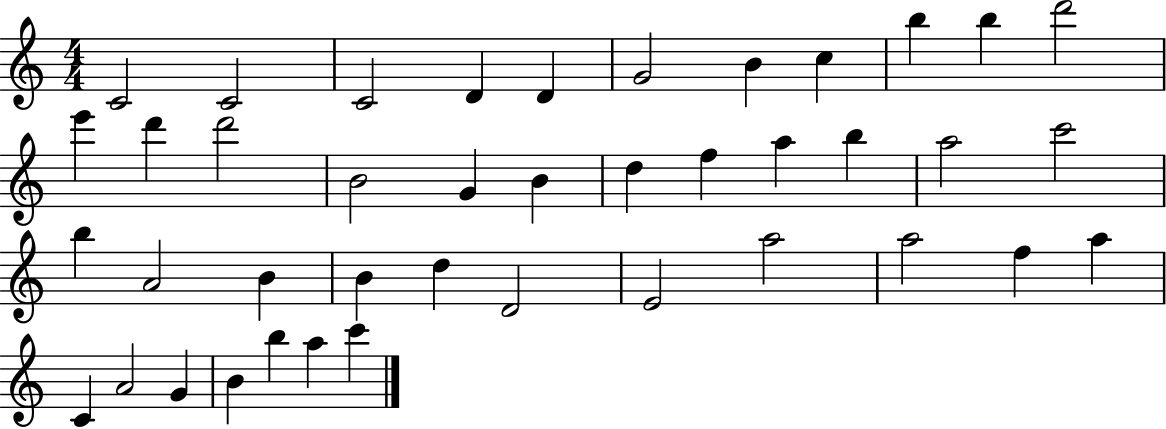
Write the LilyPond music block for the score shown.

{
  \clef treble
  \numericTimeSignature
  \time 4/4
  \key c \major
  c'2 c'2 | c'2 d'4 d'4 | g'2 b'4 c''4 | b''4 b''4 d'''2 | \break e'''4 d'''4 d'''2 | b'2 g'4 b'4 | d''4 f''4 a''4 b''4 | a''2 c'''2 | \break b''4 a'2 b'4 | b'4 d''4 d'2 | e'2 a''2 | a''2 f''4 a''4 | \break c'4 a'2 g'4 | b'4 b''4 a''4 c'''4 | \bar "|."
}